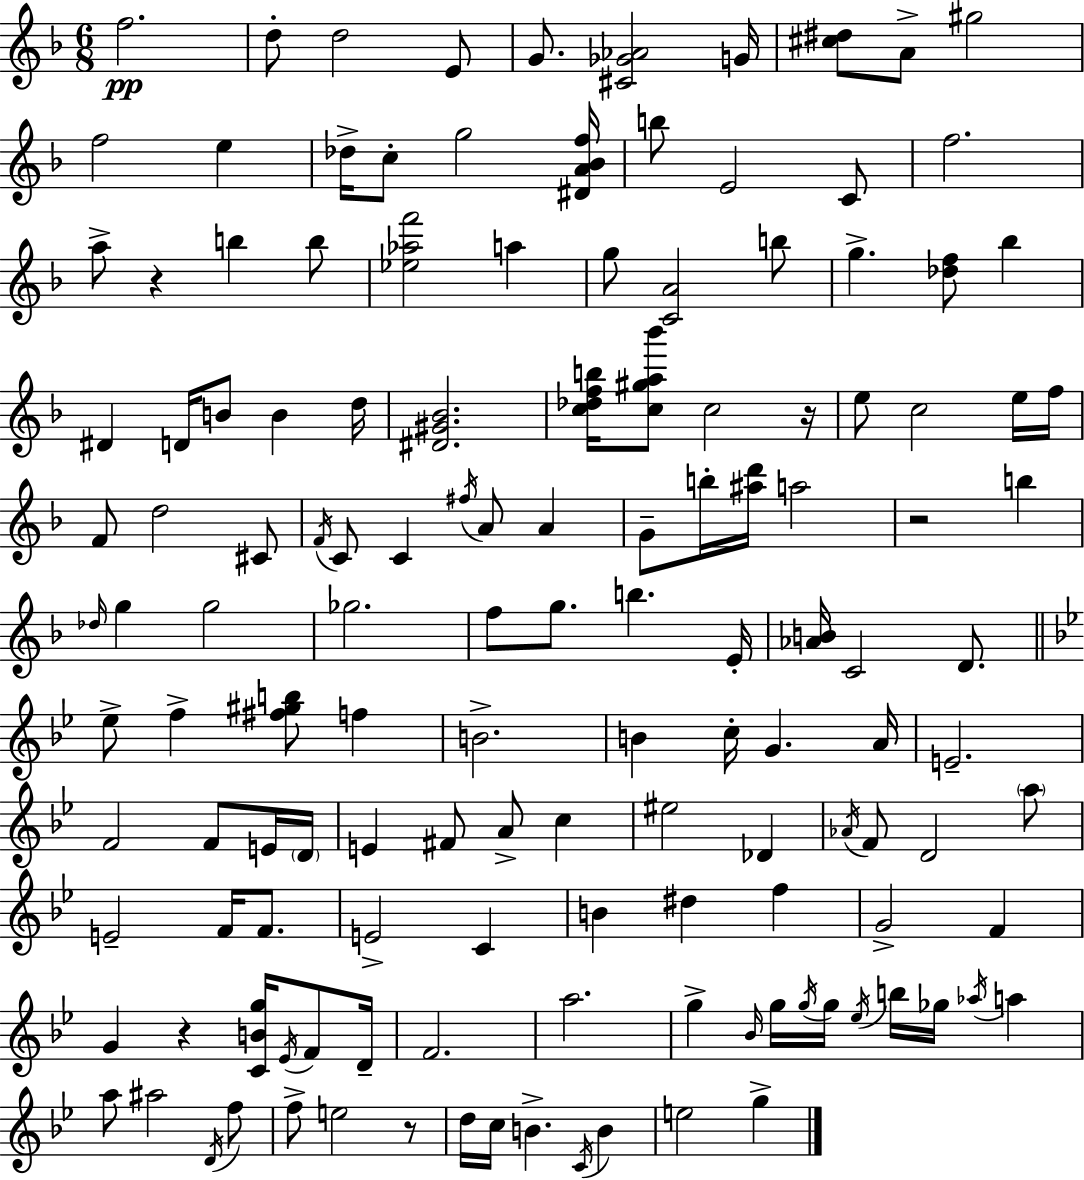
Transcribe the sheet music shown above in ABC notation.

X:1
T:
M:6/8
L:1/8
K:F
!pp!f6 | .d d4 E | G3/2 [^C_G_A]4 =G/2 | [^c^d] !accent!A ^g4 |
f4 e2 | !accent!_d/2 .c g4 [^DABf]/2 | =b E4 C | f6 |
!accent!a z2 =b2 =b | [_e_af']4 =a2 | g [CA]4 =b | !accent!g3 [_df] b2 |
^D2 =D/2 =B =B2 =d/2 | [^D^GB]6 | [c_df=b]/2 [c^ga_b'] c4 z/2 | e c4 e/2 f/2 |
F d4 ^C | {/F/2} C C2 {/^f/2} A A2 | !tenuto!G .=b/2 [^ad']/2 =a4 | z4 =b2 |
{_d/2} g2 g4 | _g6 | f g3/2 =b3 .E/2 | [_A=B]/2 C4 D3/2 ||
K:Gm
!accent!e !accent!f2 [^f^g=b] =f2 | !accent!=B6 | =B2 .c/2 G3 A/2 | !tenuto!=E6 |
F4 F =E/2 D/2 | =E2 ^F !accent!A c2 | ^e4 _D2 | {/_A/2} F D4 =a |
!tenuto!=E4 F/2 F3/2 | !accent!=E4 C2 | =B2 ^d2 f2 | !accent!G4 F2 |
G2 z2 [C=Bg]/2 {/E/2} F !tenuto!D/2 | F6 | a6 | !accent!g2 {B/2} g/2 {/g/2} g/2 {/e/2} =b/2 _g/2 {/_a/2} =a2 |
a ^a4 {/D/2} f | !accent!f =e4 z | d/2 c/2 !accent!=B3 {/C/2} =B2 | =e4 !accent!g2 |]